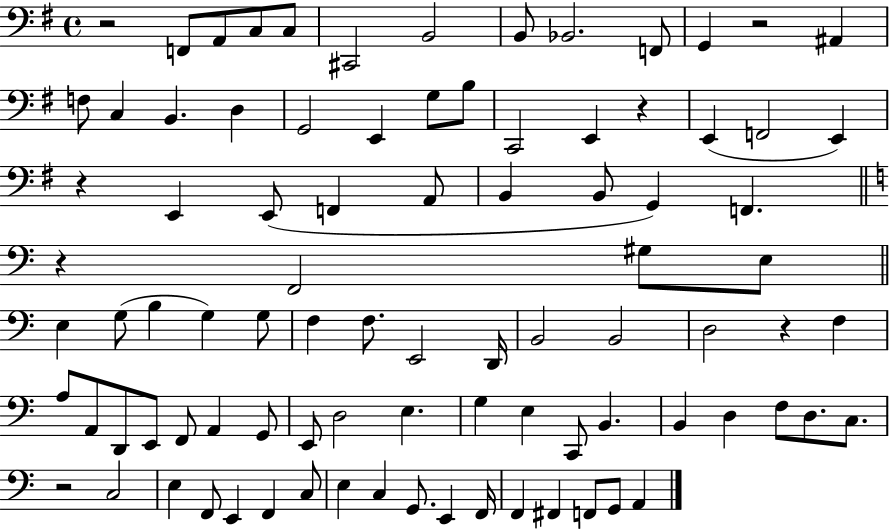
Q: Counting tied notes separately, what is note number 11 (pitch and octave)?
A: A#2